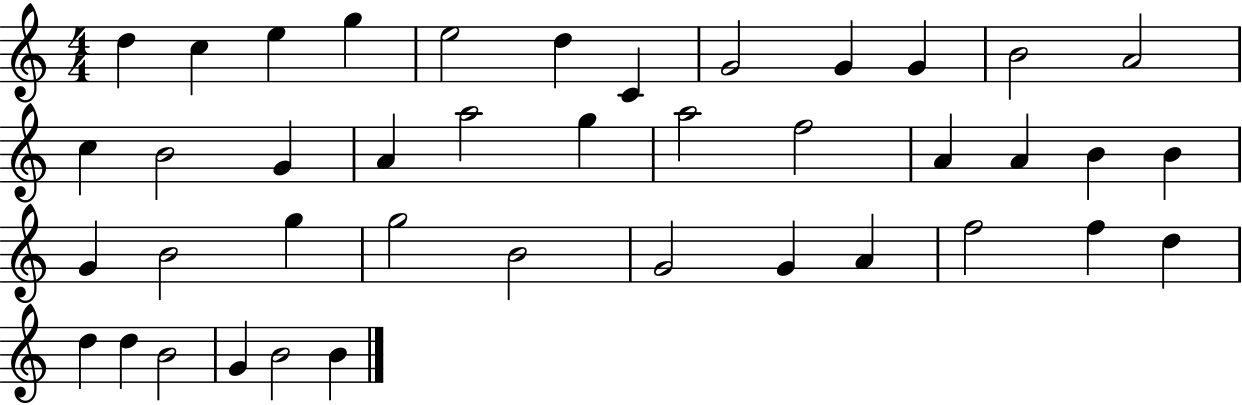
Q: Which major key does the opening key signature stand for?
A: C major